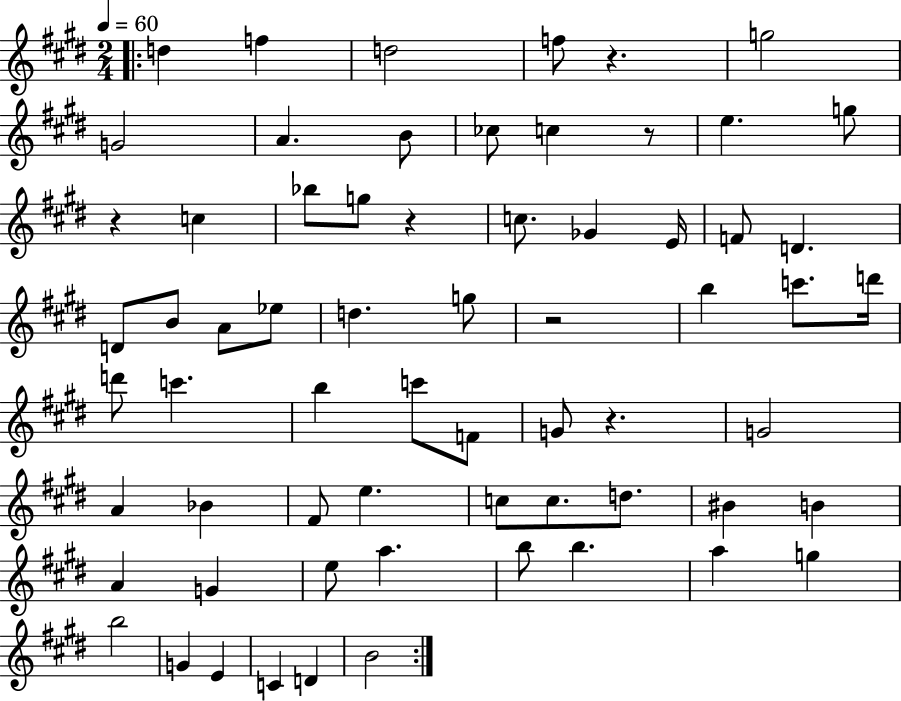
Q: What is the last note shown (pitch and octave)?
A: B4